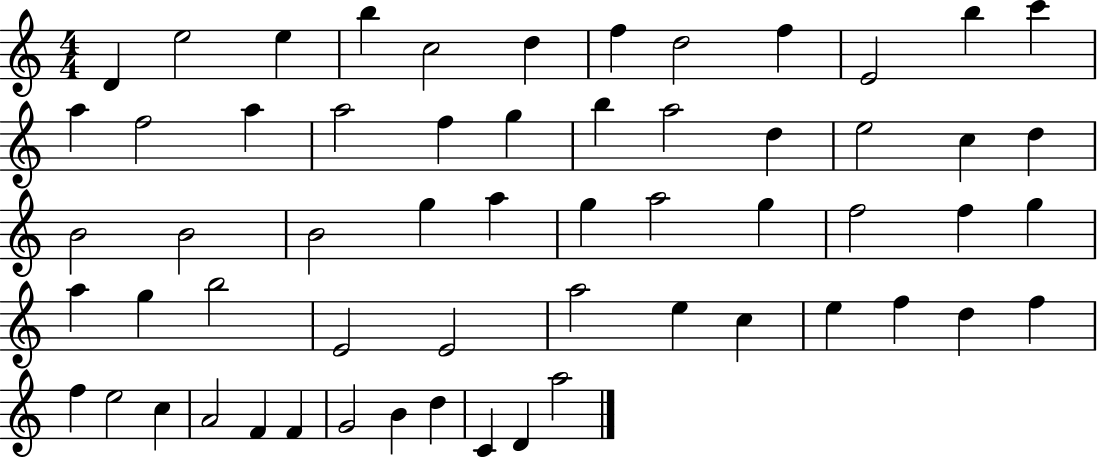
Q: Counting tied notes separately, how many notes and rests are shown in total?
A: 59